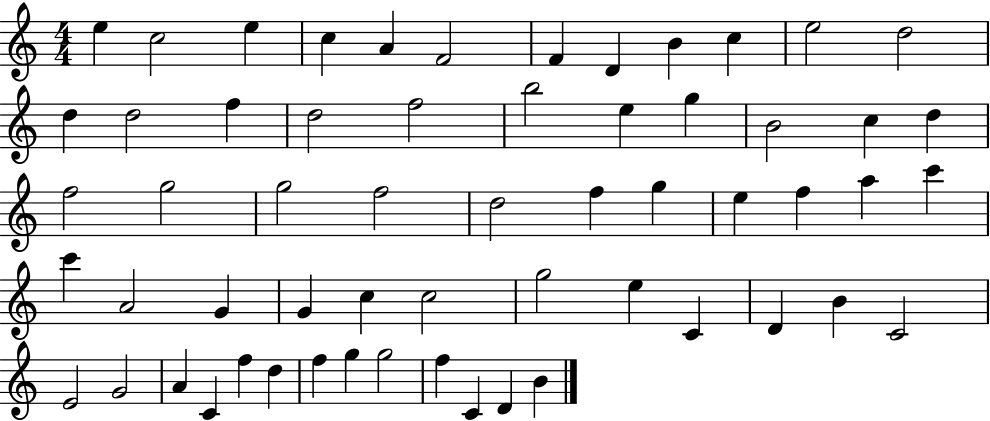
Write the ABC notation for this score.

X:1
T:
M:4/4
L:1/8
K:C
e2 c4 e2 | c2 A2 F4 | F2 D2 B2 c2 | e4 d4 |
d2 d4 f2 | d4 f4 | b4 e2 g2 | B4 c2 d2 |
f4 g4 | g4 f4 | d4 f2 g2 | e2 f2 a2 c'2 |
c'2 A4 G2 | G2 c2 c4 | g4 e2 C2 | D2 B2 C4 |
E4 G4 | A2 C2 f2 d2 | f2 g2 g4 | f2 C2 D2 B2 |]